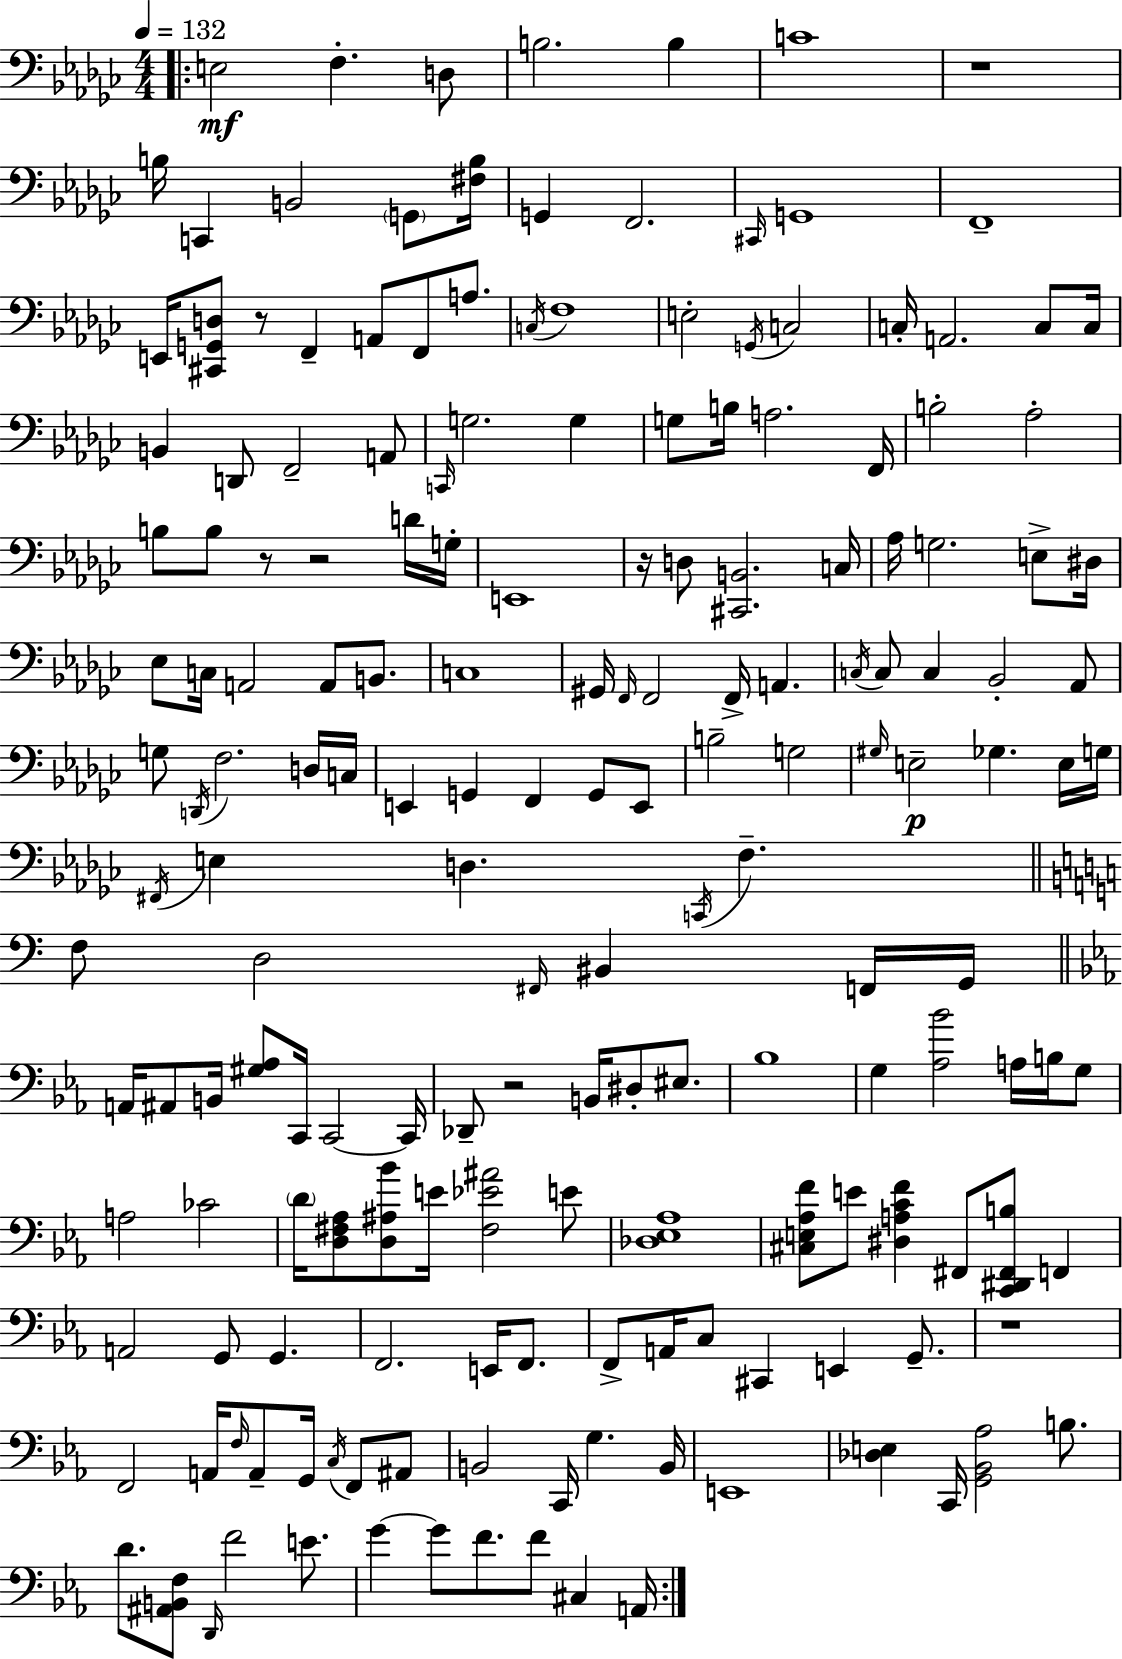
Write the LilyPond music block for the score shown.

{
  \clef bass
  \numericTimeSignature
  \time 4/4
  \key ees \minor
  \tempo 4 = 132
  \repeat volta 2 { \bar ".|:" e2\mf f4.-. d8 | b2. b4 | c'1 | r1 | \break b16 c,4 b,2 \parenthesize g,8 <fis b>16 | g,4 f,2. | \grace { cis,16 } g,1 | f,1-- | \break e,16 <cis, g, d>8 r8 f,4-- a,8 f,8 a8. | \acciaccatura { c16 } f1 | e2-. \acciaccatura { g,16 } c2 | c16-. a,2. c8 c16 | \break b,4 d,8 f,2-- a,8 | \grace { c,16 } g2. g4 | g8 b16 a2. f,16 | b2-. aes2-. | \break b8 b8 r8 r2 d'16 g16-. | e,1 | r16 d8 <cis, b,>2. c16 | aes16 g2. e8-> dis16 | \break ees8 c16 a,2 a,8 b,8. | c1 | gis,16 \grace { f,16 } f,2 f,16-> a,4. | \acciaccatura { c16 } c8 c4 bes,2-. aes,8 | \break g8 \acciaccatura { d,16 } f2. d16 c16 | e,4 g,4 f,4 g,8 e,8 | b2-- g2 | \grace { gis16 }\p e2-- ges4. e16 g16 | \break \acciaccatura { fis,16 } e4 d4. \acciaccatura { c,16 } f4.-- | \bar "||" \break \key c \major f8 d2 \grace { fis,16 } bis,4 f,16 g,16 | \bar "||" \break \key ees \major a,16 ais,8 b,16 <gis aes>8 c,16 c,2~ c,16 | des,8-- r2 b,16 dis8-. eis8. | bes1 | g4 <aes bes'>2 a16 b16 g8 | \break a2 ces'2 | \parenthesize d'16 <d fis aes>8 <d ais bes'>8 e'16 <fis ees' ais'>2 e'8 | <des ees aes>1 | <cis e aes f'>8 e'8 <dis a c' f'>4 fis,8 <c, dis, fis, b>8 f,4 | \break a,2 g,8 g,4. | f,2. e,16 f,8. | f,8-> a,16 c8 cis,4 e,4 g,8.-- | r1 | \break f,2 a,16 \grace { f16 } a,8-- g,16 \acciaccatura { c16 } f,8 ais,8 | b,2 c,16 g4. b,16 | e,1 | <des e>4 c,16 <g, bes, aes>2 b8. | \break d'8. <ais, b, f>8 \grace { d,16 } f'2 e'8. | g'4~ g'8 f'8. f'8 cis4 a,16 | }
}